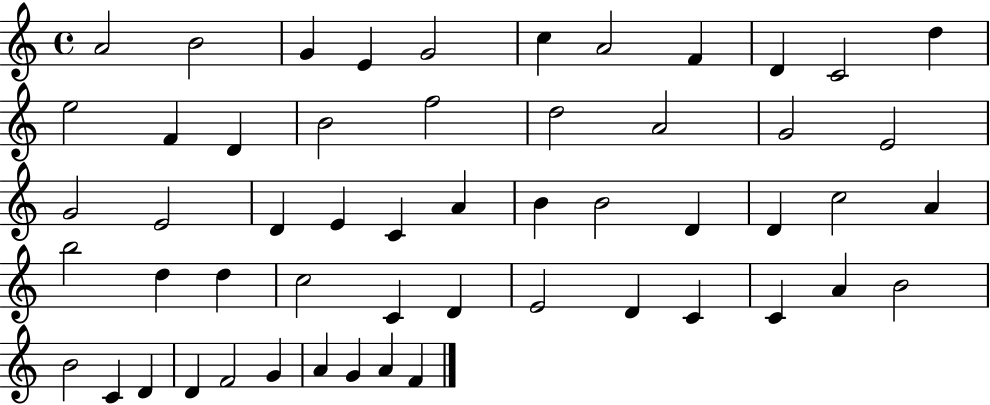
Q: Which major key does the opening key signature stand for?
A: C major